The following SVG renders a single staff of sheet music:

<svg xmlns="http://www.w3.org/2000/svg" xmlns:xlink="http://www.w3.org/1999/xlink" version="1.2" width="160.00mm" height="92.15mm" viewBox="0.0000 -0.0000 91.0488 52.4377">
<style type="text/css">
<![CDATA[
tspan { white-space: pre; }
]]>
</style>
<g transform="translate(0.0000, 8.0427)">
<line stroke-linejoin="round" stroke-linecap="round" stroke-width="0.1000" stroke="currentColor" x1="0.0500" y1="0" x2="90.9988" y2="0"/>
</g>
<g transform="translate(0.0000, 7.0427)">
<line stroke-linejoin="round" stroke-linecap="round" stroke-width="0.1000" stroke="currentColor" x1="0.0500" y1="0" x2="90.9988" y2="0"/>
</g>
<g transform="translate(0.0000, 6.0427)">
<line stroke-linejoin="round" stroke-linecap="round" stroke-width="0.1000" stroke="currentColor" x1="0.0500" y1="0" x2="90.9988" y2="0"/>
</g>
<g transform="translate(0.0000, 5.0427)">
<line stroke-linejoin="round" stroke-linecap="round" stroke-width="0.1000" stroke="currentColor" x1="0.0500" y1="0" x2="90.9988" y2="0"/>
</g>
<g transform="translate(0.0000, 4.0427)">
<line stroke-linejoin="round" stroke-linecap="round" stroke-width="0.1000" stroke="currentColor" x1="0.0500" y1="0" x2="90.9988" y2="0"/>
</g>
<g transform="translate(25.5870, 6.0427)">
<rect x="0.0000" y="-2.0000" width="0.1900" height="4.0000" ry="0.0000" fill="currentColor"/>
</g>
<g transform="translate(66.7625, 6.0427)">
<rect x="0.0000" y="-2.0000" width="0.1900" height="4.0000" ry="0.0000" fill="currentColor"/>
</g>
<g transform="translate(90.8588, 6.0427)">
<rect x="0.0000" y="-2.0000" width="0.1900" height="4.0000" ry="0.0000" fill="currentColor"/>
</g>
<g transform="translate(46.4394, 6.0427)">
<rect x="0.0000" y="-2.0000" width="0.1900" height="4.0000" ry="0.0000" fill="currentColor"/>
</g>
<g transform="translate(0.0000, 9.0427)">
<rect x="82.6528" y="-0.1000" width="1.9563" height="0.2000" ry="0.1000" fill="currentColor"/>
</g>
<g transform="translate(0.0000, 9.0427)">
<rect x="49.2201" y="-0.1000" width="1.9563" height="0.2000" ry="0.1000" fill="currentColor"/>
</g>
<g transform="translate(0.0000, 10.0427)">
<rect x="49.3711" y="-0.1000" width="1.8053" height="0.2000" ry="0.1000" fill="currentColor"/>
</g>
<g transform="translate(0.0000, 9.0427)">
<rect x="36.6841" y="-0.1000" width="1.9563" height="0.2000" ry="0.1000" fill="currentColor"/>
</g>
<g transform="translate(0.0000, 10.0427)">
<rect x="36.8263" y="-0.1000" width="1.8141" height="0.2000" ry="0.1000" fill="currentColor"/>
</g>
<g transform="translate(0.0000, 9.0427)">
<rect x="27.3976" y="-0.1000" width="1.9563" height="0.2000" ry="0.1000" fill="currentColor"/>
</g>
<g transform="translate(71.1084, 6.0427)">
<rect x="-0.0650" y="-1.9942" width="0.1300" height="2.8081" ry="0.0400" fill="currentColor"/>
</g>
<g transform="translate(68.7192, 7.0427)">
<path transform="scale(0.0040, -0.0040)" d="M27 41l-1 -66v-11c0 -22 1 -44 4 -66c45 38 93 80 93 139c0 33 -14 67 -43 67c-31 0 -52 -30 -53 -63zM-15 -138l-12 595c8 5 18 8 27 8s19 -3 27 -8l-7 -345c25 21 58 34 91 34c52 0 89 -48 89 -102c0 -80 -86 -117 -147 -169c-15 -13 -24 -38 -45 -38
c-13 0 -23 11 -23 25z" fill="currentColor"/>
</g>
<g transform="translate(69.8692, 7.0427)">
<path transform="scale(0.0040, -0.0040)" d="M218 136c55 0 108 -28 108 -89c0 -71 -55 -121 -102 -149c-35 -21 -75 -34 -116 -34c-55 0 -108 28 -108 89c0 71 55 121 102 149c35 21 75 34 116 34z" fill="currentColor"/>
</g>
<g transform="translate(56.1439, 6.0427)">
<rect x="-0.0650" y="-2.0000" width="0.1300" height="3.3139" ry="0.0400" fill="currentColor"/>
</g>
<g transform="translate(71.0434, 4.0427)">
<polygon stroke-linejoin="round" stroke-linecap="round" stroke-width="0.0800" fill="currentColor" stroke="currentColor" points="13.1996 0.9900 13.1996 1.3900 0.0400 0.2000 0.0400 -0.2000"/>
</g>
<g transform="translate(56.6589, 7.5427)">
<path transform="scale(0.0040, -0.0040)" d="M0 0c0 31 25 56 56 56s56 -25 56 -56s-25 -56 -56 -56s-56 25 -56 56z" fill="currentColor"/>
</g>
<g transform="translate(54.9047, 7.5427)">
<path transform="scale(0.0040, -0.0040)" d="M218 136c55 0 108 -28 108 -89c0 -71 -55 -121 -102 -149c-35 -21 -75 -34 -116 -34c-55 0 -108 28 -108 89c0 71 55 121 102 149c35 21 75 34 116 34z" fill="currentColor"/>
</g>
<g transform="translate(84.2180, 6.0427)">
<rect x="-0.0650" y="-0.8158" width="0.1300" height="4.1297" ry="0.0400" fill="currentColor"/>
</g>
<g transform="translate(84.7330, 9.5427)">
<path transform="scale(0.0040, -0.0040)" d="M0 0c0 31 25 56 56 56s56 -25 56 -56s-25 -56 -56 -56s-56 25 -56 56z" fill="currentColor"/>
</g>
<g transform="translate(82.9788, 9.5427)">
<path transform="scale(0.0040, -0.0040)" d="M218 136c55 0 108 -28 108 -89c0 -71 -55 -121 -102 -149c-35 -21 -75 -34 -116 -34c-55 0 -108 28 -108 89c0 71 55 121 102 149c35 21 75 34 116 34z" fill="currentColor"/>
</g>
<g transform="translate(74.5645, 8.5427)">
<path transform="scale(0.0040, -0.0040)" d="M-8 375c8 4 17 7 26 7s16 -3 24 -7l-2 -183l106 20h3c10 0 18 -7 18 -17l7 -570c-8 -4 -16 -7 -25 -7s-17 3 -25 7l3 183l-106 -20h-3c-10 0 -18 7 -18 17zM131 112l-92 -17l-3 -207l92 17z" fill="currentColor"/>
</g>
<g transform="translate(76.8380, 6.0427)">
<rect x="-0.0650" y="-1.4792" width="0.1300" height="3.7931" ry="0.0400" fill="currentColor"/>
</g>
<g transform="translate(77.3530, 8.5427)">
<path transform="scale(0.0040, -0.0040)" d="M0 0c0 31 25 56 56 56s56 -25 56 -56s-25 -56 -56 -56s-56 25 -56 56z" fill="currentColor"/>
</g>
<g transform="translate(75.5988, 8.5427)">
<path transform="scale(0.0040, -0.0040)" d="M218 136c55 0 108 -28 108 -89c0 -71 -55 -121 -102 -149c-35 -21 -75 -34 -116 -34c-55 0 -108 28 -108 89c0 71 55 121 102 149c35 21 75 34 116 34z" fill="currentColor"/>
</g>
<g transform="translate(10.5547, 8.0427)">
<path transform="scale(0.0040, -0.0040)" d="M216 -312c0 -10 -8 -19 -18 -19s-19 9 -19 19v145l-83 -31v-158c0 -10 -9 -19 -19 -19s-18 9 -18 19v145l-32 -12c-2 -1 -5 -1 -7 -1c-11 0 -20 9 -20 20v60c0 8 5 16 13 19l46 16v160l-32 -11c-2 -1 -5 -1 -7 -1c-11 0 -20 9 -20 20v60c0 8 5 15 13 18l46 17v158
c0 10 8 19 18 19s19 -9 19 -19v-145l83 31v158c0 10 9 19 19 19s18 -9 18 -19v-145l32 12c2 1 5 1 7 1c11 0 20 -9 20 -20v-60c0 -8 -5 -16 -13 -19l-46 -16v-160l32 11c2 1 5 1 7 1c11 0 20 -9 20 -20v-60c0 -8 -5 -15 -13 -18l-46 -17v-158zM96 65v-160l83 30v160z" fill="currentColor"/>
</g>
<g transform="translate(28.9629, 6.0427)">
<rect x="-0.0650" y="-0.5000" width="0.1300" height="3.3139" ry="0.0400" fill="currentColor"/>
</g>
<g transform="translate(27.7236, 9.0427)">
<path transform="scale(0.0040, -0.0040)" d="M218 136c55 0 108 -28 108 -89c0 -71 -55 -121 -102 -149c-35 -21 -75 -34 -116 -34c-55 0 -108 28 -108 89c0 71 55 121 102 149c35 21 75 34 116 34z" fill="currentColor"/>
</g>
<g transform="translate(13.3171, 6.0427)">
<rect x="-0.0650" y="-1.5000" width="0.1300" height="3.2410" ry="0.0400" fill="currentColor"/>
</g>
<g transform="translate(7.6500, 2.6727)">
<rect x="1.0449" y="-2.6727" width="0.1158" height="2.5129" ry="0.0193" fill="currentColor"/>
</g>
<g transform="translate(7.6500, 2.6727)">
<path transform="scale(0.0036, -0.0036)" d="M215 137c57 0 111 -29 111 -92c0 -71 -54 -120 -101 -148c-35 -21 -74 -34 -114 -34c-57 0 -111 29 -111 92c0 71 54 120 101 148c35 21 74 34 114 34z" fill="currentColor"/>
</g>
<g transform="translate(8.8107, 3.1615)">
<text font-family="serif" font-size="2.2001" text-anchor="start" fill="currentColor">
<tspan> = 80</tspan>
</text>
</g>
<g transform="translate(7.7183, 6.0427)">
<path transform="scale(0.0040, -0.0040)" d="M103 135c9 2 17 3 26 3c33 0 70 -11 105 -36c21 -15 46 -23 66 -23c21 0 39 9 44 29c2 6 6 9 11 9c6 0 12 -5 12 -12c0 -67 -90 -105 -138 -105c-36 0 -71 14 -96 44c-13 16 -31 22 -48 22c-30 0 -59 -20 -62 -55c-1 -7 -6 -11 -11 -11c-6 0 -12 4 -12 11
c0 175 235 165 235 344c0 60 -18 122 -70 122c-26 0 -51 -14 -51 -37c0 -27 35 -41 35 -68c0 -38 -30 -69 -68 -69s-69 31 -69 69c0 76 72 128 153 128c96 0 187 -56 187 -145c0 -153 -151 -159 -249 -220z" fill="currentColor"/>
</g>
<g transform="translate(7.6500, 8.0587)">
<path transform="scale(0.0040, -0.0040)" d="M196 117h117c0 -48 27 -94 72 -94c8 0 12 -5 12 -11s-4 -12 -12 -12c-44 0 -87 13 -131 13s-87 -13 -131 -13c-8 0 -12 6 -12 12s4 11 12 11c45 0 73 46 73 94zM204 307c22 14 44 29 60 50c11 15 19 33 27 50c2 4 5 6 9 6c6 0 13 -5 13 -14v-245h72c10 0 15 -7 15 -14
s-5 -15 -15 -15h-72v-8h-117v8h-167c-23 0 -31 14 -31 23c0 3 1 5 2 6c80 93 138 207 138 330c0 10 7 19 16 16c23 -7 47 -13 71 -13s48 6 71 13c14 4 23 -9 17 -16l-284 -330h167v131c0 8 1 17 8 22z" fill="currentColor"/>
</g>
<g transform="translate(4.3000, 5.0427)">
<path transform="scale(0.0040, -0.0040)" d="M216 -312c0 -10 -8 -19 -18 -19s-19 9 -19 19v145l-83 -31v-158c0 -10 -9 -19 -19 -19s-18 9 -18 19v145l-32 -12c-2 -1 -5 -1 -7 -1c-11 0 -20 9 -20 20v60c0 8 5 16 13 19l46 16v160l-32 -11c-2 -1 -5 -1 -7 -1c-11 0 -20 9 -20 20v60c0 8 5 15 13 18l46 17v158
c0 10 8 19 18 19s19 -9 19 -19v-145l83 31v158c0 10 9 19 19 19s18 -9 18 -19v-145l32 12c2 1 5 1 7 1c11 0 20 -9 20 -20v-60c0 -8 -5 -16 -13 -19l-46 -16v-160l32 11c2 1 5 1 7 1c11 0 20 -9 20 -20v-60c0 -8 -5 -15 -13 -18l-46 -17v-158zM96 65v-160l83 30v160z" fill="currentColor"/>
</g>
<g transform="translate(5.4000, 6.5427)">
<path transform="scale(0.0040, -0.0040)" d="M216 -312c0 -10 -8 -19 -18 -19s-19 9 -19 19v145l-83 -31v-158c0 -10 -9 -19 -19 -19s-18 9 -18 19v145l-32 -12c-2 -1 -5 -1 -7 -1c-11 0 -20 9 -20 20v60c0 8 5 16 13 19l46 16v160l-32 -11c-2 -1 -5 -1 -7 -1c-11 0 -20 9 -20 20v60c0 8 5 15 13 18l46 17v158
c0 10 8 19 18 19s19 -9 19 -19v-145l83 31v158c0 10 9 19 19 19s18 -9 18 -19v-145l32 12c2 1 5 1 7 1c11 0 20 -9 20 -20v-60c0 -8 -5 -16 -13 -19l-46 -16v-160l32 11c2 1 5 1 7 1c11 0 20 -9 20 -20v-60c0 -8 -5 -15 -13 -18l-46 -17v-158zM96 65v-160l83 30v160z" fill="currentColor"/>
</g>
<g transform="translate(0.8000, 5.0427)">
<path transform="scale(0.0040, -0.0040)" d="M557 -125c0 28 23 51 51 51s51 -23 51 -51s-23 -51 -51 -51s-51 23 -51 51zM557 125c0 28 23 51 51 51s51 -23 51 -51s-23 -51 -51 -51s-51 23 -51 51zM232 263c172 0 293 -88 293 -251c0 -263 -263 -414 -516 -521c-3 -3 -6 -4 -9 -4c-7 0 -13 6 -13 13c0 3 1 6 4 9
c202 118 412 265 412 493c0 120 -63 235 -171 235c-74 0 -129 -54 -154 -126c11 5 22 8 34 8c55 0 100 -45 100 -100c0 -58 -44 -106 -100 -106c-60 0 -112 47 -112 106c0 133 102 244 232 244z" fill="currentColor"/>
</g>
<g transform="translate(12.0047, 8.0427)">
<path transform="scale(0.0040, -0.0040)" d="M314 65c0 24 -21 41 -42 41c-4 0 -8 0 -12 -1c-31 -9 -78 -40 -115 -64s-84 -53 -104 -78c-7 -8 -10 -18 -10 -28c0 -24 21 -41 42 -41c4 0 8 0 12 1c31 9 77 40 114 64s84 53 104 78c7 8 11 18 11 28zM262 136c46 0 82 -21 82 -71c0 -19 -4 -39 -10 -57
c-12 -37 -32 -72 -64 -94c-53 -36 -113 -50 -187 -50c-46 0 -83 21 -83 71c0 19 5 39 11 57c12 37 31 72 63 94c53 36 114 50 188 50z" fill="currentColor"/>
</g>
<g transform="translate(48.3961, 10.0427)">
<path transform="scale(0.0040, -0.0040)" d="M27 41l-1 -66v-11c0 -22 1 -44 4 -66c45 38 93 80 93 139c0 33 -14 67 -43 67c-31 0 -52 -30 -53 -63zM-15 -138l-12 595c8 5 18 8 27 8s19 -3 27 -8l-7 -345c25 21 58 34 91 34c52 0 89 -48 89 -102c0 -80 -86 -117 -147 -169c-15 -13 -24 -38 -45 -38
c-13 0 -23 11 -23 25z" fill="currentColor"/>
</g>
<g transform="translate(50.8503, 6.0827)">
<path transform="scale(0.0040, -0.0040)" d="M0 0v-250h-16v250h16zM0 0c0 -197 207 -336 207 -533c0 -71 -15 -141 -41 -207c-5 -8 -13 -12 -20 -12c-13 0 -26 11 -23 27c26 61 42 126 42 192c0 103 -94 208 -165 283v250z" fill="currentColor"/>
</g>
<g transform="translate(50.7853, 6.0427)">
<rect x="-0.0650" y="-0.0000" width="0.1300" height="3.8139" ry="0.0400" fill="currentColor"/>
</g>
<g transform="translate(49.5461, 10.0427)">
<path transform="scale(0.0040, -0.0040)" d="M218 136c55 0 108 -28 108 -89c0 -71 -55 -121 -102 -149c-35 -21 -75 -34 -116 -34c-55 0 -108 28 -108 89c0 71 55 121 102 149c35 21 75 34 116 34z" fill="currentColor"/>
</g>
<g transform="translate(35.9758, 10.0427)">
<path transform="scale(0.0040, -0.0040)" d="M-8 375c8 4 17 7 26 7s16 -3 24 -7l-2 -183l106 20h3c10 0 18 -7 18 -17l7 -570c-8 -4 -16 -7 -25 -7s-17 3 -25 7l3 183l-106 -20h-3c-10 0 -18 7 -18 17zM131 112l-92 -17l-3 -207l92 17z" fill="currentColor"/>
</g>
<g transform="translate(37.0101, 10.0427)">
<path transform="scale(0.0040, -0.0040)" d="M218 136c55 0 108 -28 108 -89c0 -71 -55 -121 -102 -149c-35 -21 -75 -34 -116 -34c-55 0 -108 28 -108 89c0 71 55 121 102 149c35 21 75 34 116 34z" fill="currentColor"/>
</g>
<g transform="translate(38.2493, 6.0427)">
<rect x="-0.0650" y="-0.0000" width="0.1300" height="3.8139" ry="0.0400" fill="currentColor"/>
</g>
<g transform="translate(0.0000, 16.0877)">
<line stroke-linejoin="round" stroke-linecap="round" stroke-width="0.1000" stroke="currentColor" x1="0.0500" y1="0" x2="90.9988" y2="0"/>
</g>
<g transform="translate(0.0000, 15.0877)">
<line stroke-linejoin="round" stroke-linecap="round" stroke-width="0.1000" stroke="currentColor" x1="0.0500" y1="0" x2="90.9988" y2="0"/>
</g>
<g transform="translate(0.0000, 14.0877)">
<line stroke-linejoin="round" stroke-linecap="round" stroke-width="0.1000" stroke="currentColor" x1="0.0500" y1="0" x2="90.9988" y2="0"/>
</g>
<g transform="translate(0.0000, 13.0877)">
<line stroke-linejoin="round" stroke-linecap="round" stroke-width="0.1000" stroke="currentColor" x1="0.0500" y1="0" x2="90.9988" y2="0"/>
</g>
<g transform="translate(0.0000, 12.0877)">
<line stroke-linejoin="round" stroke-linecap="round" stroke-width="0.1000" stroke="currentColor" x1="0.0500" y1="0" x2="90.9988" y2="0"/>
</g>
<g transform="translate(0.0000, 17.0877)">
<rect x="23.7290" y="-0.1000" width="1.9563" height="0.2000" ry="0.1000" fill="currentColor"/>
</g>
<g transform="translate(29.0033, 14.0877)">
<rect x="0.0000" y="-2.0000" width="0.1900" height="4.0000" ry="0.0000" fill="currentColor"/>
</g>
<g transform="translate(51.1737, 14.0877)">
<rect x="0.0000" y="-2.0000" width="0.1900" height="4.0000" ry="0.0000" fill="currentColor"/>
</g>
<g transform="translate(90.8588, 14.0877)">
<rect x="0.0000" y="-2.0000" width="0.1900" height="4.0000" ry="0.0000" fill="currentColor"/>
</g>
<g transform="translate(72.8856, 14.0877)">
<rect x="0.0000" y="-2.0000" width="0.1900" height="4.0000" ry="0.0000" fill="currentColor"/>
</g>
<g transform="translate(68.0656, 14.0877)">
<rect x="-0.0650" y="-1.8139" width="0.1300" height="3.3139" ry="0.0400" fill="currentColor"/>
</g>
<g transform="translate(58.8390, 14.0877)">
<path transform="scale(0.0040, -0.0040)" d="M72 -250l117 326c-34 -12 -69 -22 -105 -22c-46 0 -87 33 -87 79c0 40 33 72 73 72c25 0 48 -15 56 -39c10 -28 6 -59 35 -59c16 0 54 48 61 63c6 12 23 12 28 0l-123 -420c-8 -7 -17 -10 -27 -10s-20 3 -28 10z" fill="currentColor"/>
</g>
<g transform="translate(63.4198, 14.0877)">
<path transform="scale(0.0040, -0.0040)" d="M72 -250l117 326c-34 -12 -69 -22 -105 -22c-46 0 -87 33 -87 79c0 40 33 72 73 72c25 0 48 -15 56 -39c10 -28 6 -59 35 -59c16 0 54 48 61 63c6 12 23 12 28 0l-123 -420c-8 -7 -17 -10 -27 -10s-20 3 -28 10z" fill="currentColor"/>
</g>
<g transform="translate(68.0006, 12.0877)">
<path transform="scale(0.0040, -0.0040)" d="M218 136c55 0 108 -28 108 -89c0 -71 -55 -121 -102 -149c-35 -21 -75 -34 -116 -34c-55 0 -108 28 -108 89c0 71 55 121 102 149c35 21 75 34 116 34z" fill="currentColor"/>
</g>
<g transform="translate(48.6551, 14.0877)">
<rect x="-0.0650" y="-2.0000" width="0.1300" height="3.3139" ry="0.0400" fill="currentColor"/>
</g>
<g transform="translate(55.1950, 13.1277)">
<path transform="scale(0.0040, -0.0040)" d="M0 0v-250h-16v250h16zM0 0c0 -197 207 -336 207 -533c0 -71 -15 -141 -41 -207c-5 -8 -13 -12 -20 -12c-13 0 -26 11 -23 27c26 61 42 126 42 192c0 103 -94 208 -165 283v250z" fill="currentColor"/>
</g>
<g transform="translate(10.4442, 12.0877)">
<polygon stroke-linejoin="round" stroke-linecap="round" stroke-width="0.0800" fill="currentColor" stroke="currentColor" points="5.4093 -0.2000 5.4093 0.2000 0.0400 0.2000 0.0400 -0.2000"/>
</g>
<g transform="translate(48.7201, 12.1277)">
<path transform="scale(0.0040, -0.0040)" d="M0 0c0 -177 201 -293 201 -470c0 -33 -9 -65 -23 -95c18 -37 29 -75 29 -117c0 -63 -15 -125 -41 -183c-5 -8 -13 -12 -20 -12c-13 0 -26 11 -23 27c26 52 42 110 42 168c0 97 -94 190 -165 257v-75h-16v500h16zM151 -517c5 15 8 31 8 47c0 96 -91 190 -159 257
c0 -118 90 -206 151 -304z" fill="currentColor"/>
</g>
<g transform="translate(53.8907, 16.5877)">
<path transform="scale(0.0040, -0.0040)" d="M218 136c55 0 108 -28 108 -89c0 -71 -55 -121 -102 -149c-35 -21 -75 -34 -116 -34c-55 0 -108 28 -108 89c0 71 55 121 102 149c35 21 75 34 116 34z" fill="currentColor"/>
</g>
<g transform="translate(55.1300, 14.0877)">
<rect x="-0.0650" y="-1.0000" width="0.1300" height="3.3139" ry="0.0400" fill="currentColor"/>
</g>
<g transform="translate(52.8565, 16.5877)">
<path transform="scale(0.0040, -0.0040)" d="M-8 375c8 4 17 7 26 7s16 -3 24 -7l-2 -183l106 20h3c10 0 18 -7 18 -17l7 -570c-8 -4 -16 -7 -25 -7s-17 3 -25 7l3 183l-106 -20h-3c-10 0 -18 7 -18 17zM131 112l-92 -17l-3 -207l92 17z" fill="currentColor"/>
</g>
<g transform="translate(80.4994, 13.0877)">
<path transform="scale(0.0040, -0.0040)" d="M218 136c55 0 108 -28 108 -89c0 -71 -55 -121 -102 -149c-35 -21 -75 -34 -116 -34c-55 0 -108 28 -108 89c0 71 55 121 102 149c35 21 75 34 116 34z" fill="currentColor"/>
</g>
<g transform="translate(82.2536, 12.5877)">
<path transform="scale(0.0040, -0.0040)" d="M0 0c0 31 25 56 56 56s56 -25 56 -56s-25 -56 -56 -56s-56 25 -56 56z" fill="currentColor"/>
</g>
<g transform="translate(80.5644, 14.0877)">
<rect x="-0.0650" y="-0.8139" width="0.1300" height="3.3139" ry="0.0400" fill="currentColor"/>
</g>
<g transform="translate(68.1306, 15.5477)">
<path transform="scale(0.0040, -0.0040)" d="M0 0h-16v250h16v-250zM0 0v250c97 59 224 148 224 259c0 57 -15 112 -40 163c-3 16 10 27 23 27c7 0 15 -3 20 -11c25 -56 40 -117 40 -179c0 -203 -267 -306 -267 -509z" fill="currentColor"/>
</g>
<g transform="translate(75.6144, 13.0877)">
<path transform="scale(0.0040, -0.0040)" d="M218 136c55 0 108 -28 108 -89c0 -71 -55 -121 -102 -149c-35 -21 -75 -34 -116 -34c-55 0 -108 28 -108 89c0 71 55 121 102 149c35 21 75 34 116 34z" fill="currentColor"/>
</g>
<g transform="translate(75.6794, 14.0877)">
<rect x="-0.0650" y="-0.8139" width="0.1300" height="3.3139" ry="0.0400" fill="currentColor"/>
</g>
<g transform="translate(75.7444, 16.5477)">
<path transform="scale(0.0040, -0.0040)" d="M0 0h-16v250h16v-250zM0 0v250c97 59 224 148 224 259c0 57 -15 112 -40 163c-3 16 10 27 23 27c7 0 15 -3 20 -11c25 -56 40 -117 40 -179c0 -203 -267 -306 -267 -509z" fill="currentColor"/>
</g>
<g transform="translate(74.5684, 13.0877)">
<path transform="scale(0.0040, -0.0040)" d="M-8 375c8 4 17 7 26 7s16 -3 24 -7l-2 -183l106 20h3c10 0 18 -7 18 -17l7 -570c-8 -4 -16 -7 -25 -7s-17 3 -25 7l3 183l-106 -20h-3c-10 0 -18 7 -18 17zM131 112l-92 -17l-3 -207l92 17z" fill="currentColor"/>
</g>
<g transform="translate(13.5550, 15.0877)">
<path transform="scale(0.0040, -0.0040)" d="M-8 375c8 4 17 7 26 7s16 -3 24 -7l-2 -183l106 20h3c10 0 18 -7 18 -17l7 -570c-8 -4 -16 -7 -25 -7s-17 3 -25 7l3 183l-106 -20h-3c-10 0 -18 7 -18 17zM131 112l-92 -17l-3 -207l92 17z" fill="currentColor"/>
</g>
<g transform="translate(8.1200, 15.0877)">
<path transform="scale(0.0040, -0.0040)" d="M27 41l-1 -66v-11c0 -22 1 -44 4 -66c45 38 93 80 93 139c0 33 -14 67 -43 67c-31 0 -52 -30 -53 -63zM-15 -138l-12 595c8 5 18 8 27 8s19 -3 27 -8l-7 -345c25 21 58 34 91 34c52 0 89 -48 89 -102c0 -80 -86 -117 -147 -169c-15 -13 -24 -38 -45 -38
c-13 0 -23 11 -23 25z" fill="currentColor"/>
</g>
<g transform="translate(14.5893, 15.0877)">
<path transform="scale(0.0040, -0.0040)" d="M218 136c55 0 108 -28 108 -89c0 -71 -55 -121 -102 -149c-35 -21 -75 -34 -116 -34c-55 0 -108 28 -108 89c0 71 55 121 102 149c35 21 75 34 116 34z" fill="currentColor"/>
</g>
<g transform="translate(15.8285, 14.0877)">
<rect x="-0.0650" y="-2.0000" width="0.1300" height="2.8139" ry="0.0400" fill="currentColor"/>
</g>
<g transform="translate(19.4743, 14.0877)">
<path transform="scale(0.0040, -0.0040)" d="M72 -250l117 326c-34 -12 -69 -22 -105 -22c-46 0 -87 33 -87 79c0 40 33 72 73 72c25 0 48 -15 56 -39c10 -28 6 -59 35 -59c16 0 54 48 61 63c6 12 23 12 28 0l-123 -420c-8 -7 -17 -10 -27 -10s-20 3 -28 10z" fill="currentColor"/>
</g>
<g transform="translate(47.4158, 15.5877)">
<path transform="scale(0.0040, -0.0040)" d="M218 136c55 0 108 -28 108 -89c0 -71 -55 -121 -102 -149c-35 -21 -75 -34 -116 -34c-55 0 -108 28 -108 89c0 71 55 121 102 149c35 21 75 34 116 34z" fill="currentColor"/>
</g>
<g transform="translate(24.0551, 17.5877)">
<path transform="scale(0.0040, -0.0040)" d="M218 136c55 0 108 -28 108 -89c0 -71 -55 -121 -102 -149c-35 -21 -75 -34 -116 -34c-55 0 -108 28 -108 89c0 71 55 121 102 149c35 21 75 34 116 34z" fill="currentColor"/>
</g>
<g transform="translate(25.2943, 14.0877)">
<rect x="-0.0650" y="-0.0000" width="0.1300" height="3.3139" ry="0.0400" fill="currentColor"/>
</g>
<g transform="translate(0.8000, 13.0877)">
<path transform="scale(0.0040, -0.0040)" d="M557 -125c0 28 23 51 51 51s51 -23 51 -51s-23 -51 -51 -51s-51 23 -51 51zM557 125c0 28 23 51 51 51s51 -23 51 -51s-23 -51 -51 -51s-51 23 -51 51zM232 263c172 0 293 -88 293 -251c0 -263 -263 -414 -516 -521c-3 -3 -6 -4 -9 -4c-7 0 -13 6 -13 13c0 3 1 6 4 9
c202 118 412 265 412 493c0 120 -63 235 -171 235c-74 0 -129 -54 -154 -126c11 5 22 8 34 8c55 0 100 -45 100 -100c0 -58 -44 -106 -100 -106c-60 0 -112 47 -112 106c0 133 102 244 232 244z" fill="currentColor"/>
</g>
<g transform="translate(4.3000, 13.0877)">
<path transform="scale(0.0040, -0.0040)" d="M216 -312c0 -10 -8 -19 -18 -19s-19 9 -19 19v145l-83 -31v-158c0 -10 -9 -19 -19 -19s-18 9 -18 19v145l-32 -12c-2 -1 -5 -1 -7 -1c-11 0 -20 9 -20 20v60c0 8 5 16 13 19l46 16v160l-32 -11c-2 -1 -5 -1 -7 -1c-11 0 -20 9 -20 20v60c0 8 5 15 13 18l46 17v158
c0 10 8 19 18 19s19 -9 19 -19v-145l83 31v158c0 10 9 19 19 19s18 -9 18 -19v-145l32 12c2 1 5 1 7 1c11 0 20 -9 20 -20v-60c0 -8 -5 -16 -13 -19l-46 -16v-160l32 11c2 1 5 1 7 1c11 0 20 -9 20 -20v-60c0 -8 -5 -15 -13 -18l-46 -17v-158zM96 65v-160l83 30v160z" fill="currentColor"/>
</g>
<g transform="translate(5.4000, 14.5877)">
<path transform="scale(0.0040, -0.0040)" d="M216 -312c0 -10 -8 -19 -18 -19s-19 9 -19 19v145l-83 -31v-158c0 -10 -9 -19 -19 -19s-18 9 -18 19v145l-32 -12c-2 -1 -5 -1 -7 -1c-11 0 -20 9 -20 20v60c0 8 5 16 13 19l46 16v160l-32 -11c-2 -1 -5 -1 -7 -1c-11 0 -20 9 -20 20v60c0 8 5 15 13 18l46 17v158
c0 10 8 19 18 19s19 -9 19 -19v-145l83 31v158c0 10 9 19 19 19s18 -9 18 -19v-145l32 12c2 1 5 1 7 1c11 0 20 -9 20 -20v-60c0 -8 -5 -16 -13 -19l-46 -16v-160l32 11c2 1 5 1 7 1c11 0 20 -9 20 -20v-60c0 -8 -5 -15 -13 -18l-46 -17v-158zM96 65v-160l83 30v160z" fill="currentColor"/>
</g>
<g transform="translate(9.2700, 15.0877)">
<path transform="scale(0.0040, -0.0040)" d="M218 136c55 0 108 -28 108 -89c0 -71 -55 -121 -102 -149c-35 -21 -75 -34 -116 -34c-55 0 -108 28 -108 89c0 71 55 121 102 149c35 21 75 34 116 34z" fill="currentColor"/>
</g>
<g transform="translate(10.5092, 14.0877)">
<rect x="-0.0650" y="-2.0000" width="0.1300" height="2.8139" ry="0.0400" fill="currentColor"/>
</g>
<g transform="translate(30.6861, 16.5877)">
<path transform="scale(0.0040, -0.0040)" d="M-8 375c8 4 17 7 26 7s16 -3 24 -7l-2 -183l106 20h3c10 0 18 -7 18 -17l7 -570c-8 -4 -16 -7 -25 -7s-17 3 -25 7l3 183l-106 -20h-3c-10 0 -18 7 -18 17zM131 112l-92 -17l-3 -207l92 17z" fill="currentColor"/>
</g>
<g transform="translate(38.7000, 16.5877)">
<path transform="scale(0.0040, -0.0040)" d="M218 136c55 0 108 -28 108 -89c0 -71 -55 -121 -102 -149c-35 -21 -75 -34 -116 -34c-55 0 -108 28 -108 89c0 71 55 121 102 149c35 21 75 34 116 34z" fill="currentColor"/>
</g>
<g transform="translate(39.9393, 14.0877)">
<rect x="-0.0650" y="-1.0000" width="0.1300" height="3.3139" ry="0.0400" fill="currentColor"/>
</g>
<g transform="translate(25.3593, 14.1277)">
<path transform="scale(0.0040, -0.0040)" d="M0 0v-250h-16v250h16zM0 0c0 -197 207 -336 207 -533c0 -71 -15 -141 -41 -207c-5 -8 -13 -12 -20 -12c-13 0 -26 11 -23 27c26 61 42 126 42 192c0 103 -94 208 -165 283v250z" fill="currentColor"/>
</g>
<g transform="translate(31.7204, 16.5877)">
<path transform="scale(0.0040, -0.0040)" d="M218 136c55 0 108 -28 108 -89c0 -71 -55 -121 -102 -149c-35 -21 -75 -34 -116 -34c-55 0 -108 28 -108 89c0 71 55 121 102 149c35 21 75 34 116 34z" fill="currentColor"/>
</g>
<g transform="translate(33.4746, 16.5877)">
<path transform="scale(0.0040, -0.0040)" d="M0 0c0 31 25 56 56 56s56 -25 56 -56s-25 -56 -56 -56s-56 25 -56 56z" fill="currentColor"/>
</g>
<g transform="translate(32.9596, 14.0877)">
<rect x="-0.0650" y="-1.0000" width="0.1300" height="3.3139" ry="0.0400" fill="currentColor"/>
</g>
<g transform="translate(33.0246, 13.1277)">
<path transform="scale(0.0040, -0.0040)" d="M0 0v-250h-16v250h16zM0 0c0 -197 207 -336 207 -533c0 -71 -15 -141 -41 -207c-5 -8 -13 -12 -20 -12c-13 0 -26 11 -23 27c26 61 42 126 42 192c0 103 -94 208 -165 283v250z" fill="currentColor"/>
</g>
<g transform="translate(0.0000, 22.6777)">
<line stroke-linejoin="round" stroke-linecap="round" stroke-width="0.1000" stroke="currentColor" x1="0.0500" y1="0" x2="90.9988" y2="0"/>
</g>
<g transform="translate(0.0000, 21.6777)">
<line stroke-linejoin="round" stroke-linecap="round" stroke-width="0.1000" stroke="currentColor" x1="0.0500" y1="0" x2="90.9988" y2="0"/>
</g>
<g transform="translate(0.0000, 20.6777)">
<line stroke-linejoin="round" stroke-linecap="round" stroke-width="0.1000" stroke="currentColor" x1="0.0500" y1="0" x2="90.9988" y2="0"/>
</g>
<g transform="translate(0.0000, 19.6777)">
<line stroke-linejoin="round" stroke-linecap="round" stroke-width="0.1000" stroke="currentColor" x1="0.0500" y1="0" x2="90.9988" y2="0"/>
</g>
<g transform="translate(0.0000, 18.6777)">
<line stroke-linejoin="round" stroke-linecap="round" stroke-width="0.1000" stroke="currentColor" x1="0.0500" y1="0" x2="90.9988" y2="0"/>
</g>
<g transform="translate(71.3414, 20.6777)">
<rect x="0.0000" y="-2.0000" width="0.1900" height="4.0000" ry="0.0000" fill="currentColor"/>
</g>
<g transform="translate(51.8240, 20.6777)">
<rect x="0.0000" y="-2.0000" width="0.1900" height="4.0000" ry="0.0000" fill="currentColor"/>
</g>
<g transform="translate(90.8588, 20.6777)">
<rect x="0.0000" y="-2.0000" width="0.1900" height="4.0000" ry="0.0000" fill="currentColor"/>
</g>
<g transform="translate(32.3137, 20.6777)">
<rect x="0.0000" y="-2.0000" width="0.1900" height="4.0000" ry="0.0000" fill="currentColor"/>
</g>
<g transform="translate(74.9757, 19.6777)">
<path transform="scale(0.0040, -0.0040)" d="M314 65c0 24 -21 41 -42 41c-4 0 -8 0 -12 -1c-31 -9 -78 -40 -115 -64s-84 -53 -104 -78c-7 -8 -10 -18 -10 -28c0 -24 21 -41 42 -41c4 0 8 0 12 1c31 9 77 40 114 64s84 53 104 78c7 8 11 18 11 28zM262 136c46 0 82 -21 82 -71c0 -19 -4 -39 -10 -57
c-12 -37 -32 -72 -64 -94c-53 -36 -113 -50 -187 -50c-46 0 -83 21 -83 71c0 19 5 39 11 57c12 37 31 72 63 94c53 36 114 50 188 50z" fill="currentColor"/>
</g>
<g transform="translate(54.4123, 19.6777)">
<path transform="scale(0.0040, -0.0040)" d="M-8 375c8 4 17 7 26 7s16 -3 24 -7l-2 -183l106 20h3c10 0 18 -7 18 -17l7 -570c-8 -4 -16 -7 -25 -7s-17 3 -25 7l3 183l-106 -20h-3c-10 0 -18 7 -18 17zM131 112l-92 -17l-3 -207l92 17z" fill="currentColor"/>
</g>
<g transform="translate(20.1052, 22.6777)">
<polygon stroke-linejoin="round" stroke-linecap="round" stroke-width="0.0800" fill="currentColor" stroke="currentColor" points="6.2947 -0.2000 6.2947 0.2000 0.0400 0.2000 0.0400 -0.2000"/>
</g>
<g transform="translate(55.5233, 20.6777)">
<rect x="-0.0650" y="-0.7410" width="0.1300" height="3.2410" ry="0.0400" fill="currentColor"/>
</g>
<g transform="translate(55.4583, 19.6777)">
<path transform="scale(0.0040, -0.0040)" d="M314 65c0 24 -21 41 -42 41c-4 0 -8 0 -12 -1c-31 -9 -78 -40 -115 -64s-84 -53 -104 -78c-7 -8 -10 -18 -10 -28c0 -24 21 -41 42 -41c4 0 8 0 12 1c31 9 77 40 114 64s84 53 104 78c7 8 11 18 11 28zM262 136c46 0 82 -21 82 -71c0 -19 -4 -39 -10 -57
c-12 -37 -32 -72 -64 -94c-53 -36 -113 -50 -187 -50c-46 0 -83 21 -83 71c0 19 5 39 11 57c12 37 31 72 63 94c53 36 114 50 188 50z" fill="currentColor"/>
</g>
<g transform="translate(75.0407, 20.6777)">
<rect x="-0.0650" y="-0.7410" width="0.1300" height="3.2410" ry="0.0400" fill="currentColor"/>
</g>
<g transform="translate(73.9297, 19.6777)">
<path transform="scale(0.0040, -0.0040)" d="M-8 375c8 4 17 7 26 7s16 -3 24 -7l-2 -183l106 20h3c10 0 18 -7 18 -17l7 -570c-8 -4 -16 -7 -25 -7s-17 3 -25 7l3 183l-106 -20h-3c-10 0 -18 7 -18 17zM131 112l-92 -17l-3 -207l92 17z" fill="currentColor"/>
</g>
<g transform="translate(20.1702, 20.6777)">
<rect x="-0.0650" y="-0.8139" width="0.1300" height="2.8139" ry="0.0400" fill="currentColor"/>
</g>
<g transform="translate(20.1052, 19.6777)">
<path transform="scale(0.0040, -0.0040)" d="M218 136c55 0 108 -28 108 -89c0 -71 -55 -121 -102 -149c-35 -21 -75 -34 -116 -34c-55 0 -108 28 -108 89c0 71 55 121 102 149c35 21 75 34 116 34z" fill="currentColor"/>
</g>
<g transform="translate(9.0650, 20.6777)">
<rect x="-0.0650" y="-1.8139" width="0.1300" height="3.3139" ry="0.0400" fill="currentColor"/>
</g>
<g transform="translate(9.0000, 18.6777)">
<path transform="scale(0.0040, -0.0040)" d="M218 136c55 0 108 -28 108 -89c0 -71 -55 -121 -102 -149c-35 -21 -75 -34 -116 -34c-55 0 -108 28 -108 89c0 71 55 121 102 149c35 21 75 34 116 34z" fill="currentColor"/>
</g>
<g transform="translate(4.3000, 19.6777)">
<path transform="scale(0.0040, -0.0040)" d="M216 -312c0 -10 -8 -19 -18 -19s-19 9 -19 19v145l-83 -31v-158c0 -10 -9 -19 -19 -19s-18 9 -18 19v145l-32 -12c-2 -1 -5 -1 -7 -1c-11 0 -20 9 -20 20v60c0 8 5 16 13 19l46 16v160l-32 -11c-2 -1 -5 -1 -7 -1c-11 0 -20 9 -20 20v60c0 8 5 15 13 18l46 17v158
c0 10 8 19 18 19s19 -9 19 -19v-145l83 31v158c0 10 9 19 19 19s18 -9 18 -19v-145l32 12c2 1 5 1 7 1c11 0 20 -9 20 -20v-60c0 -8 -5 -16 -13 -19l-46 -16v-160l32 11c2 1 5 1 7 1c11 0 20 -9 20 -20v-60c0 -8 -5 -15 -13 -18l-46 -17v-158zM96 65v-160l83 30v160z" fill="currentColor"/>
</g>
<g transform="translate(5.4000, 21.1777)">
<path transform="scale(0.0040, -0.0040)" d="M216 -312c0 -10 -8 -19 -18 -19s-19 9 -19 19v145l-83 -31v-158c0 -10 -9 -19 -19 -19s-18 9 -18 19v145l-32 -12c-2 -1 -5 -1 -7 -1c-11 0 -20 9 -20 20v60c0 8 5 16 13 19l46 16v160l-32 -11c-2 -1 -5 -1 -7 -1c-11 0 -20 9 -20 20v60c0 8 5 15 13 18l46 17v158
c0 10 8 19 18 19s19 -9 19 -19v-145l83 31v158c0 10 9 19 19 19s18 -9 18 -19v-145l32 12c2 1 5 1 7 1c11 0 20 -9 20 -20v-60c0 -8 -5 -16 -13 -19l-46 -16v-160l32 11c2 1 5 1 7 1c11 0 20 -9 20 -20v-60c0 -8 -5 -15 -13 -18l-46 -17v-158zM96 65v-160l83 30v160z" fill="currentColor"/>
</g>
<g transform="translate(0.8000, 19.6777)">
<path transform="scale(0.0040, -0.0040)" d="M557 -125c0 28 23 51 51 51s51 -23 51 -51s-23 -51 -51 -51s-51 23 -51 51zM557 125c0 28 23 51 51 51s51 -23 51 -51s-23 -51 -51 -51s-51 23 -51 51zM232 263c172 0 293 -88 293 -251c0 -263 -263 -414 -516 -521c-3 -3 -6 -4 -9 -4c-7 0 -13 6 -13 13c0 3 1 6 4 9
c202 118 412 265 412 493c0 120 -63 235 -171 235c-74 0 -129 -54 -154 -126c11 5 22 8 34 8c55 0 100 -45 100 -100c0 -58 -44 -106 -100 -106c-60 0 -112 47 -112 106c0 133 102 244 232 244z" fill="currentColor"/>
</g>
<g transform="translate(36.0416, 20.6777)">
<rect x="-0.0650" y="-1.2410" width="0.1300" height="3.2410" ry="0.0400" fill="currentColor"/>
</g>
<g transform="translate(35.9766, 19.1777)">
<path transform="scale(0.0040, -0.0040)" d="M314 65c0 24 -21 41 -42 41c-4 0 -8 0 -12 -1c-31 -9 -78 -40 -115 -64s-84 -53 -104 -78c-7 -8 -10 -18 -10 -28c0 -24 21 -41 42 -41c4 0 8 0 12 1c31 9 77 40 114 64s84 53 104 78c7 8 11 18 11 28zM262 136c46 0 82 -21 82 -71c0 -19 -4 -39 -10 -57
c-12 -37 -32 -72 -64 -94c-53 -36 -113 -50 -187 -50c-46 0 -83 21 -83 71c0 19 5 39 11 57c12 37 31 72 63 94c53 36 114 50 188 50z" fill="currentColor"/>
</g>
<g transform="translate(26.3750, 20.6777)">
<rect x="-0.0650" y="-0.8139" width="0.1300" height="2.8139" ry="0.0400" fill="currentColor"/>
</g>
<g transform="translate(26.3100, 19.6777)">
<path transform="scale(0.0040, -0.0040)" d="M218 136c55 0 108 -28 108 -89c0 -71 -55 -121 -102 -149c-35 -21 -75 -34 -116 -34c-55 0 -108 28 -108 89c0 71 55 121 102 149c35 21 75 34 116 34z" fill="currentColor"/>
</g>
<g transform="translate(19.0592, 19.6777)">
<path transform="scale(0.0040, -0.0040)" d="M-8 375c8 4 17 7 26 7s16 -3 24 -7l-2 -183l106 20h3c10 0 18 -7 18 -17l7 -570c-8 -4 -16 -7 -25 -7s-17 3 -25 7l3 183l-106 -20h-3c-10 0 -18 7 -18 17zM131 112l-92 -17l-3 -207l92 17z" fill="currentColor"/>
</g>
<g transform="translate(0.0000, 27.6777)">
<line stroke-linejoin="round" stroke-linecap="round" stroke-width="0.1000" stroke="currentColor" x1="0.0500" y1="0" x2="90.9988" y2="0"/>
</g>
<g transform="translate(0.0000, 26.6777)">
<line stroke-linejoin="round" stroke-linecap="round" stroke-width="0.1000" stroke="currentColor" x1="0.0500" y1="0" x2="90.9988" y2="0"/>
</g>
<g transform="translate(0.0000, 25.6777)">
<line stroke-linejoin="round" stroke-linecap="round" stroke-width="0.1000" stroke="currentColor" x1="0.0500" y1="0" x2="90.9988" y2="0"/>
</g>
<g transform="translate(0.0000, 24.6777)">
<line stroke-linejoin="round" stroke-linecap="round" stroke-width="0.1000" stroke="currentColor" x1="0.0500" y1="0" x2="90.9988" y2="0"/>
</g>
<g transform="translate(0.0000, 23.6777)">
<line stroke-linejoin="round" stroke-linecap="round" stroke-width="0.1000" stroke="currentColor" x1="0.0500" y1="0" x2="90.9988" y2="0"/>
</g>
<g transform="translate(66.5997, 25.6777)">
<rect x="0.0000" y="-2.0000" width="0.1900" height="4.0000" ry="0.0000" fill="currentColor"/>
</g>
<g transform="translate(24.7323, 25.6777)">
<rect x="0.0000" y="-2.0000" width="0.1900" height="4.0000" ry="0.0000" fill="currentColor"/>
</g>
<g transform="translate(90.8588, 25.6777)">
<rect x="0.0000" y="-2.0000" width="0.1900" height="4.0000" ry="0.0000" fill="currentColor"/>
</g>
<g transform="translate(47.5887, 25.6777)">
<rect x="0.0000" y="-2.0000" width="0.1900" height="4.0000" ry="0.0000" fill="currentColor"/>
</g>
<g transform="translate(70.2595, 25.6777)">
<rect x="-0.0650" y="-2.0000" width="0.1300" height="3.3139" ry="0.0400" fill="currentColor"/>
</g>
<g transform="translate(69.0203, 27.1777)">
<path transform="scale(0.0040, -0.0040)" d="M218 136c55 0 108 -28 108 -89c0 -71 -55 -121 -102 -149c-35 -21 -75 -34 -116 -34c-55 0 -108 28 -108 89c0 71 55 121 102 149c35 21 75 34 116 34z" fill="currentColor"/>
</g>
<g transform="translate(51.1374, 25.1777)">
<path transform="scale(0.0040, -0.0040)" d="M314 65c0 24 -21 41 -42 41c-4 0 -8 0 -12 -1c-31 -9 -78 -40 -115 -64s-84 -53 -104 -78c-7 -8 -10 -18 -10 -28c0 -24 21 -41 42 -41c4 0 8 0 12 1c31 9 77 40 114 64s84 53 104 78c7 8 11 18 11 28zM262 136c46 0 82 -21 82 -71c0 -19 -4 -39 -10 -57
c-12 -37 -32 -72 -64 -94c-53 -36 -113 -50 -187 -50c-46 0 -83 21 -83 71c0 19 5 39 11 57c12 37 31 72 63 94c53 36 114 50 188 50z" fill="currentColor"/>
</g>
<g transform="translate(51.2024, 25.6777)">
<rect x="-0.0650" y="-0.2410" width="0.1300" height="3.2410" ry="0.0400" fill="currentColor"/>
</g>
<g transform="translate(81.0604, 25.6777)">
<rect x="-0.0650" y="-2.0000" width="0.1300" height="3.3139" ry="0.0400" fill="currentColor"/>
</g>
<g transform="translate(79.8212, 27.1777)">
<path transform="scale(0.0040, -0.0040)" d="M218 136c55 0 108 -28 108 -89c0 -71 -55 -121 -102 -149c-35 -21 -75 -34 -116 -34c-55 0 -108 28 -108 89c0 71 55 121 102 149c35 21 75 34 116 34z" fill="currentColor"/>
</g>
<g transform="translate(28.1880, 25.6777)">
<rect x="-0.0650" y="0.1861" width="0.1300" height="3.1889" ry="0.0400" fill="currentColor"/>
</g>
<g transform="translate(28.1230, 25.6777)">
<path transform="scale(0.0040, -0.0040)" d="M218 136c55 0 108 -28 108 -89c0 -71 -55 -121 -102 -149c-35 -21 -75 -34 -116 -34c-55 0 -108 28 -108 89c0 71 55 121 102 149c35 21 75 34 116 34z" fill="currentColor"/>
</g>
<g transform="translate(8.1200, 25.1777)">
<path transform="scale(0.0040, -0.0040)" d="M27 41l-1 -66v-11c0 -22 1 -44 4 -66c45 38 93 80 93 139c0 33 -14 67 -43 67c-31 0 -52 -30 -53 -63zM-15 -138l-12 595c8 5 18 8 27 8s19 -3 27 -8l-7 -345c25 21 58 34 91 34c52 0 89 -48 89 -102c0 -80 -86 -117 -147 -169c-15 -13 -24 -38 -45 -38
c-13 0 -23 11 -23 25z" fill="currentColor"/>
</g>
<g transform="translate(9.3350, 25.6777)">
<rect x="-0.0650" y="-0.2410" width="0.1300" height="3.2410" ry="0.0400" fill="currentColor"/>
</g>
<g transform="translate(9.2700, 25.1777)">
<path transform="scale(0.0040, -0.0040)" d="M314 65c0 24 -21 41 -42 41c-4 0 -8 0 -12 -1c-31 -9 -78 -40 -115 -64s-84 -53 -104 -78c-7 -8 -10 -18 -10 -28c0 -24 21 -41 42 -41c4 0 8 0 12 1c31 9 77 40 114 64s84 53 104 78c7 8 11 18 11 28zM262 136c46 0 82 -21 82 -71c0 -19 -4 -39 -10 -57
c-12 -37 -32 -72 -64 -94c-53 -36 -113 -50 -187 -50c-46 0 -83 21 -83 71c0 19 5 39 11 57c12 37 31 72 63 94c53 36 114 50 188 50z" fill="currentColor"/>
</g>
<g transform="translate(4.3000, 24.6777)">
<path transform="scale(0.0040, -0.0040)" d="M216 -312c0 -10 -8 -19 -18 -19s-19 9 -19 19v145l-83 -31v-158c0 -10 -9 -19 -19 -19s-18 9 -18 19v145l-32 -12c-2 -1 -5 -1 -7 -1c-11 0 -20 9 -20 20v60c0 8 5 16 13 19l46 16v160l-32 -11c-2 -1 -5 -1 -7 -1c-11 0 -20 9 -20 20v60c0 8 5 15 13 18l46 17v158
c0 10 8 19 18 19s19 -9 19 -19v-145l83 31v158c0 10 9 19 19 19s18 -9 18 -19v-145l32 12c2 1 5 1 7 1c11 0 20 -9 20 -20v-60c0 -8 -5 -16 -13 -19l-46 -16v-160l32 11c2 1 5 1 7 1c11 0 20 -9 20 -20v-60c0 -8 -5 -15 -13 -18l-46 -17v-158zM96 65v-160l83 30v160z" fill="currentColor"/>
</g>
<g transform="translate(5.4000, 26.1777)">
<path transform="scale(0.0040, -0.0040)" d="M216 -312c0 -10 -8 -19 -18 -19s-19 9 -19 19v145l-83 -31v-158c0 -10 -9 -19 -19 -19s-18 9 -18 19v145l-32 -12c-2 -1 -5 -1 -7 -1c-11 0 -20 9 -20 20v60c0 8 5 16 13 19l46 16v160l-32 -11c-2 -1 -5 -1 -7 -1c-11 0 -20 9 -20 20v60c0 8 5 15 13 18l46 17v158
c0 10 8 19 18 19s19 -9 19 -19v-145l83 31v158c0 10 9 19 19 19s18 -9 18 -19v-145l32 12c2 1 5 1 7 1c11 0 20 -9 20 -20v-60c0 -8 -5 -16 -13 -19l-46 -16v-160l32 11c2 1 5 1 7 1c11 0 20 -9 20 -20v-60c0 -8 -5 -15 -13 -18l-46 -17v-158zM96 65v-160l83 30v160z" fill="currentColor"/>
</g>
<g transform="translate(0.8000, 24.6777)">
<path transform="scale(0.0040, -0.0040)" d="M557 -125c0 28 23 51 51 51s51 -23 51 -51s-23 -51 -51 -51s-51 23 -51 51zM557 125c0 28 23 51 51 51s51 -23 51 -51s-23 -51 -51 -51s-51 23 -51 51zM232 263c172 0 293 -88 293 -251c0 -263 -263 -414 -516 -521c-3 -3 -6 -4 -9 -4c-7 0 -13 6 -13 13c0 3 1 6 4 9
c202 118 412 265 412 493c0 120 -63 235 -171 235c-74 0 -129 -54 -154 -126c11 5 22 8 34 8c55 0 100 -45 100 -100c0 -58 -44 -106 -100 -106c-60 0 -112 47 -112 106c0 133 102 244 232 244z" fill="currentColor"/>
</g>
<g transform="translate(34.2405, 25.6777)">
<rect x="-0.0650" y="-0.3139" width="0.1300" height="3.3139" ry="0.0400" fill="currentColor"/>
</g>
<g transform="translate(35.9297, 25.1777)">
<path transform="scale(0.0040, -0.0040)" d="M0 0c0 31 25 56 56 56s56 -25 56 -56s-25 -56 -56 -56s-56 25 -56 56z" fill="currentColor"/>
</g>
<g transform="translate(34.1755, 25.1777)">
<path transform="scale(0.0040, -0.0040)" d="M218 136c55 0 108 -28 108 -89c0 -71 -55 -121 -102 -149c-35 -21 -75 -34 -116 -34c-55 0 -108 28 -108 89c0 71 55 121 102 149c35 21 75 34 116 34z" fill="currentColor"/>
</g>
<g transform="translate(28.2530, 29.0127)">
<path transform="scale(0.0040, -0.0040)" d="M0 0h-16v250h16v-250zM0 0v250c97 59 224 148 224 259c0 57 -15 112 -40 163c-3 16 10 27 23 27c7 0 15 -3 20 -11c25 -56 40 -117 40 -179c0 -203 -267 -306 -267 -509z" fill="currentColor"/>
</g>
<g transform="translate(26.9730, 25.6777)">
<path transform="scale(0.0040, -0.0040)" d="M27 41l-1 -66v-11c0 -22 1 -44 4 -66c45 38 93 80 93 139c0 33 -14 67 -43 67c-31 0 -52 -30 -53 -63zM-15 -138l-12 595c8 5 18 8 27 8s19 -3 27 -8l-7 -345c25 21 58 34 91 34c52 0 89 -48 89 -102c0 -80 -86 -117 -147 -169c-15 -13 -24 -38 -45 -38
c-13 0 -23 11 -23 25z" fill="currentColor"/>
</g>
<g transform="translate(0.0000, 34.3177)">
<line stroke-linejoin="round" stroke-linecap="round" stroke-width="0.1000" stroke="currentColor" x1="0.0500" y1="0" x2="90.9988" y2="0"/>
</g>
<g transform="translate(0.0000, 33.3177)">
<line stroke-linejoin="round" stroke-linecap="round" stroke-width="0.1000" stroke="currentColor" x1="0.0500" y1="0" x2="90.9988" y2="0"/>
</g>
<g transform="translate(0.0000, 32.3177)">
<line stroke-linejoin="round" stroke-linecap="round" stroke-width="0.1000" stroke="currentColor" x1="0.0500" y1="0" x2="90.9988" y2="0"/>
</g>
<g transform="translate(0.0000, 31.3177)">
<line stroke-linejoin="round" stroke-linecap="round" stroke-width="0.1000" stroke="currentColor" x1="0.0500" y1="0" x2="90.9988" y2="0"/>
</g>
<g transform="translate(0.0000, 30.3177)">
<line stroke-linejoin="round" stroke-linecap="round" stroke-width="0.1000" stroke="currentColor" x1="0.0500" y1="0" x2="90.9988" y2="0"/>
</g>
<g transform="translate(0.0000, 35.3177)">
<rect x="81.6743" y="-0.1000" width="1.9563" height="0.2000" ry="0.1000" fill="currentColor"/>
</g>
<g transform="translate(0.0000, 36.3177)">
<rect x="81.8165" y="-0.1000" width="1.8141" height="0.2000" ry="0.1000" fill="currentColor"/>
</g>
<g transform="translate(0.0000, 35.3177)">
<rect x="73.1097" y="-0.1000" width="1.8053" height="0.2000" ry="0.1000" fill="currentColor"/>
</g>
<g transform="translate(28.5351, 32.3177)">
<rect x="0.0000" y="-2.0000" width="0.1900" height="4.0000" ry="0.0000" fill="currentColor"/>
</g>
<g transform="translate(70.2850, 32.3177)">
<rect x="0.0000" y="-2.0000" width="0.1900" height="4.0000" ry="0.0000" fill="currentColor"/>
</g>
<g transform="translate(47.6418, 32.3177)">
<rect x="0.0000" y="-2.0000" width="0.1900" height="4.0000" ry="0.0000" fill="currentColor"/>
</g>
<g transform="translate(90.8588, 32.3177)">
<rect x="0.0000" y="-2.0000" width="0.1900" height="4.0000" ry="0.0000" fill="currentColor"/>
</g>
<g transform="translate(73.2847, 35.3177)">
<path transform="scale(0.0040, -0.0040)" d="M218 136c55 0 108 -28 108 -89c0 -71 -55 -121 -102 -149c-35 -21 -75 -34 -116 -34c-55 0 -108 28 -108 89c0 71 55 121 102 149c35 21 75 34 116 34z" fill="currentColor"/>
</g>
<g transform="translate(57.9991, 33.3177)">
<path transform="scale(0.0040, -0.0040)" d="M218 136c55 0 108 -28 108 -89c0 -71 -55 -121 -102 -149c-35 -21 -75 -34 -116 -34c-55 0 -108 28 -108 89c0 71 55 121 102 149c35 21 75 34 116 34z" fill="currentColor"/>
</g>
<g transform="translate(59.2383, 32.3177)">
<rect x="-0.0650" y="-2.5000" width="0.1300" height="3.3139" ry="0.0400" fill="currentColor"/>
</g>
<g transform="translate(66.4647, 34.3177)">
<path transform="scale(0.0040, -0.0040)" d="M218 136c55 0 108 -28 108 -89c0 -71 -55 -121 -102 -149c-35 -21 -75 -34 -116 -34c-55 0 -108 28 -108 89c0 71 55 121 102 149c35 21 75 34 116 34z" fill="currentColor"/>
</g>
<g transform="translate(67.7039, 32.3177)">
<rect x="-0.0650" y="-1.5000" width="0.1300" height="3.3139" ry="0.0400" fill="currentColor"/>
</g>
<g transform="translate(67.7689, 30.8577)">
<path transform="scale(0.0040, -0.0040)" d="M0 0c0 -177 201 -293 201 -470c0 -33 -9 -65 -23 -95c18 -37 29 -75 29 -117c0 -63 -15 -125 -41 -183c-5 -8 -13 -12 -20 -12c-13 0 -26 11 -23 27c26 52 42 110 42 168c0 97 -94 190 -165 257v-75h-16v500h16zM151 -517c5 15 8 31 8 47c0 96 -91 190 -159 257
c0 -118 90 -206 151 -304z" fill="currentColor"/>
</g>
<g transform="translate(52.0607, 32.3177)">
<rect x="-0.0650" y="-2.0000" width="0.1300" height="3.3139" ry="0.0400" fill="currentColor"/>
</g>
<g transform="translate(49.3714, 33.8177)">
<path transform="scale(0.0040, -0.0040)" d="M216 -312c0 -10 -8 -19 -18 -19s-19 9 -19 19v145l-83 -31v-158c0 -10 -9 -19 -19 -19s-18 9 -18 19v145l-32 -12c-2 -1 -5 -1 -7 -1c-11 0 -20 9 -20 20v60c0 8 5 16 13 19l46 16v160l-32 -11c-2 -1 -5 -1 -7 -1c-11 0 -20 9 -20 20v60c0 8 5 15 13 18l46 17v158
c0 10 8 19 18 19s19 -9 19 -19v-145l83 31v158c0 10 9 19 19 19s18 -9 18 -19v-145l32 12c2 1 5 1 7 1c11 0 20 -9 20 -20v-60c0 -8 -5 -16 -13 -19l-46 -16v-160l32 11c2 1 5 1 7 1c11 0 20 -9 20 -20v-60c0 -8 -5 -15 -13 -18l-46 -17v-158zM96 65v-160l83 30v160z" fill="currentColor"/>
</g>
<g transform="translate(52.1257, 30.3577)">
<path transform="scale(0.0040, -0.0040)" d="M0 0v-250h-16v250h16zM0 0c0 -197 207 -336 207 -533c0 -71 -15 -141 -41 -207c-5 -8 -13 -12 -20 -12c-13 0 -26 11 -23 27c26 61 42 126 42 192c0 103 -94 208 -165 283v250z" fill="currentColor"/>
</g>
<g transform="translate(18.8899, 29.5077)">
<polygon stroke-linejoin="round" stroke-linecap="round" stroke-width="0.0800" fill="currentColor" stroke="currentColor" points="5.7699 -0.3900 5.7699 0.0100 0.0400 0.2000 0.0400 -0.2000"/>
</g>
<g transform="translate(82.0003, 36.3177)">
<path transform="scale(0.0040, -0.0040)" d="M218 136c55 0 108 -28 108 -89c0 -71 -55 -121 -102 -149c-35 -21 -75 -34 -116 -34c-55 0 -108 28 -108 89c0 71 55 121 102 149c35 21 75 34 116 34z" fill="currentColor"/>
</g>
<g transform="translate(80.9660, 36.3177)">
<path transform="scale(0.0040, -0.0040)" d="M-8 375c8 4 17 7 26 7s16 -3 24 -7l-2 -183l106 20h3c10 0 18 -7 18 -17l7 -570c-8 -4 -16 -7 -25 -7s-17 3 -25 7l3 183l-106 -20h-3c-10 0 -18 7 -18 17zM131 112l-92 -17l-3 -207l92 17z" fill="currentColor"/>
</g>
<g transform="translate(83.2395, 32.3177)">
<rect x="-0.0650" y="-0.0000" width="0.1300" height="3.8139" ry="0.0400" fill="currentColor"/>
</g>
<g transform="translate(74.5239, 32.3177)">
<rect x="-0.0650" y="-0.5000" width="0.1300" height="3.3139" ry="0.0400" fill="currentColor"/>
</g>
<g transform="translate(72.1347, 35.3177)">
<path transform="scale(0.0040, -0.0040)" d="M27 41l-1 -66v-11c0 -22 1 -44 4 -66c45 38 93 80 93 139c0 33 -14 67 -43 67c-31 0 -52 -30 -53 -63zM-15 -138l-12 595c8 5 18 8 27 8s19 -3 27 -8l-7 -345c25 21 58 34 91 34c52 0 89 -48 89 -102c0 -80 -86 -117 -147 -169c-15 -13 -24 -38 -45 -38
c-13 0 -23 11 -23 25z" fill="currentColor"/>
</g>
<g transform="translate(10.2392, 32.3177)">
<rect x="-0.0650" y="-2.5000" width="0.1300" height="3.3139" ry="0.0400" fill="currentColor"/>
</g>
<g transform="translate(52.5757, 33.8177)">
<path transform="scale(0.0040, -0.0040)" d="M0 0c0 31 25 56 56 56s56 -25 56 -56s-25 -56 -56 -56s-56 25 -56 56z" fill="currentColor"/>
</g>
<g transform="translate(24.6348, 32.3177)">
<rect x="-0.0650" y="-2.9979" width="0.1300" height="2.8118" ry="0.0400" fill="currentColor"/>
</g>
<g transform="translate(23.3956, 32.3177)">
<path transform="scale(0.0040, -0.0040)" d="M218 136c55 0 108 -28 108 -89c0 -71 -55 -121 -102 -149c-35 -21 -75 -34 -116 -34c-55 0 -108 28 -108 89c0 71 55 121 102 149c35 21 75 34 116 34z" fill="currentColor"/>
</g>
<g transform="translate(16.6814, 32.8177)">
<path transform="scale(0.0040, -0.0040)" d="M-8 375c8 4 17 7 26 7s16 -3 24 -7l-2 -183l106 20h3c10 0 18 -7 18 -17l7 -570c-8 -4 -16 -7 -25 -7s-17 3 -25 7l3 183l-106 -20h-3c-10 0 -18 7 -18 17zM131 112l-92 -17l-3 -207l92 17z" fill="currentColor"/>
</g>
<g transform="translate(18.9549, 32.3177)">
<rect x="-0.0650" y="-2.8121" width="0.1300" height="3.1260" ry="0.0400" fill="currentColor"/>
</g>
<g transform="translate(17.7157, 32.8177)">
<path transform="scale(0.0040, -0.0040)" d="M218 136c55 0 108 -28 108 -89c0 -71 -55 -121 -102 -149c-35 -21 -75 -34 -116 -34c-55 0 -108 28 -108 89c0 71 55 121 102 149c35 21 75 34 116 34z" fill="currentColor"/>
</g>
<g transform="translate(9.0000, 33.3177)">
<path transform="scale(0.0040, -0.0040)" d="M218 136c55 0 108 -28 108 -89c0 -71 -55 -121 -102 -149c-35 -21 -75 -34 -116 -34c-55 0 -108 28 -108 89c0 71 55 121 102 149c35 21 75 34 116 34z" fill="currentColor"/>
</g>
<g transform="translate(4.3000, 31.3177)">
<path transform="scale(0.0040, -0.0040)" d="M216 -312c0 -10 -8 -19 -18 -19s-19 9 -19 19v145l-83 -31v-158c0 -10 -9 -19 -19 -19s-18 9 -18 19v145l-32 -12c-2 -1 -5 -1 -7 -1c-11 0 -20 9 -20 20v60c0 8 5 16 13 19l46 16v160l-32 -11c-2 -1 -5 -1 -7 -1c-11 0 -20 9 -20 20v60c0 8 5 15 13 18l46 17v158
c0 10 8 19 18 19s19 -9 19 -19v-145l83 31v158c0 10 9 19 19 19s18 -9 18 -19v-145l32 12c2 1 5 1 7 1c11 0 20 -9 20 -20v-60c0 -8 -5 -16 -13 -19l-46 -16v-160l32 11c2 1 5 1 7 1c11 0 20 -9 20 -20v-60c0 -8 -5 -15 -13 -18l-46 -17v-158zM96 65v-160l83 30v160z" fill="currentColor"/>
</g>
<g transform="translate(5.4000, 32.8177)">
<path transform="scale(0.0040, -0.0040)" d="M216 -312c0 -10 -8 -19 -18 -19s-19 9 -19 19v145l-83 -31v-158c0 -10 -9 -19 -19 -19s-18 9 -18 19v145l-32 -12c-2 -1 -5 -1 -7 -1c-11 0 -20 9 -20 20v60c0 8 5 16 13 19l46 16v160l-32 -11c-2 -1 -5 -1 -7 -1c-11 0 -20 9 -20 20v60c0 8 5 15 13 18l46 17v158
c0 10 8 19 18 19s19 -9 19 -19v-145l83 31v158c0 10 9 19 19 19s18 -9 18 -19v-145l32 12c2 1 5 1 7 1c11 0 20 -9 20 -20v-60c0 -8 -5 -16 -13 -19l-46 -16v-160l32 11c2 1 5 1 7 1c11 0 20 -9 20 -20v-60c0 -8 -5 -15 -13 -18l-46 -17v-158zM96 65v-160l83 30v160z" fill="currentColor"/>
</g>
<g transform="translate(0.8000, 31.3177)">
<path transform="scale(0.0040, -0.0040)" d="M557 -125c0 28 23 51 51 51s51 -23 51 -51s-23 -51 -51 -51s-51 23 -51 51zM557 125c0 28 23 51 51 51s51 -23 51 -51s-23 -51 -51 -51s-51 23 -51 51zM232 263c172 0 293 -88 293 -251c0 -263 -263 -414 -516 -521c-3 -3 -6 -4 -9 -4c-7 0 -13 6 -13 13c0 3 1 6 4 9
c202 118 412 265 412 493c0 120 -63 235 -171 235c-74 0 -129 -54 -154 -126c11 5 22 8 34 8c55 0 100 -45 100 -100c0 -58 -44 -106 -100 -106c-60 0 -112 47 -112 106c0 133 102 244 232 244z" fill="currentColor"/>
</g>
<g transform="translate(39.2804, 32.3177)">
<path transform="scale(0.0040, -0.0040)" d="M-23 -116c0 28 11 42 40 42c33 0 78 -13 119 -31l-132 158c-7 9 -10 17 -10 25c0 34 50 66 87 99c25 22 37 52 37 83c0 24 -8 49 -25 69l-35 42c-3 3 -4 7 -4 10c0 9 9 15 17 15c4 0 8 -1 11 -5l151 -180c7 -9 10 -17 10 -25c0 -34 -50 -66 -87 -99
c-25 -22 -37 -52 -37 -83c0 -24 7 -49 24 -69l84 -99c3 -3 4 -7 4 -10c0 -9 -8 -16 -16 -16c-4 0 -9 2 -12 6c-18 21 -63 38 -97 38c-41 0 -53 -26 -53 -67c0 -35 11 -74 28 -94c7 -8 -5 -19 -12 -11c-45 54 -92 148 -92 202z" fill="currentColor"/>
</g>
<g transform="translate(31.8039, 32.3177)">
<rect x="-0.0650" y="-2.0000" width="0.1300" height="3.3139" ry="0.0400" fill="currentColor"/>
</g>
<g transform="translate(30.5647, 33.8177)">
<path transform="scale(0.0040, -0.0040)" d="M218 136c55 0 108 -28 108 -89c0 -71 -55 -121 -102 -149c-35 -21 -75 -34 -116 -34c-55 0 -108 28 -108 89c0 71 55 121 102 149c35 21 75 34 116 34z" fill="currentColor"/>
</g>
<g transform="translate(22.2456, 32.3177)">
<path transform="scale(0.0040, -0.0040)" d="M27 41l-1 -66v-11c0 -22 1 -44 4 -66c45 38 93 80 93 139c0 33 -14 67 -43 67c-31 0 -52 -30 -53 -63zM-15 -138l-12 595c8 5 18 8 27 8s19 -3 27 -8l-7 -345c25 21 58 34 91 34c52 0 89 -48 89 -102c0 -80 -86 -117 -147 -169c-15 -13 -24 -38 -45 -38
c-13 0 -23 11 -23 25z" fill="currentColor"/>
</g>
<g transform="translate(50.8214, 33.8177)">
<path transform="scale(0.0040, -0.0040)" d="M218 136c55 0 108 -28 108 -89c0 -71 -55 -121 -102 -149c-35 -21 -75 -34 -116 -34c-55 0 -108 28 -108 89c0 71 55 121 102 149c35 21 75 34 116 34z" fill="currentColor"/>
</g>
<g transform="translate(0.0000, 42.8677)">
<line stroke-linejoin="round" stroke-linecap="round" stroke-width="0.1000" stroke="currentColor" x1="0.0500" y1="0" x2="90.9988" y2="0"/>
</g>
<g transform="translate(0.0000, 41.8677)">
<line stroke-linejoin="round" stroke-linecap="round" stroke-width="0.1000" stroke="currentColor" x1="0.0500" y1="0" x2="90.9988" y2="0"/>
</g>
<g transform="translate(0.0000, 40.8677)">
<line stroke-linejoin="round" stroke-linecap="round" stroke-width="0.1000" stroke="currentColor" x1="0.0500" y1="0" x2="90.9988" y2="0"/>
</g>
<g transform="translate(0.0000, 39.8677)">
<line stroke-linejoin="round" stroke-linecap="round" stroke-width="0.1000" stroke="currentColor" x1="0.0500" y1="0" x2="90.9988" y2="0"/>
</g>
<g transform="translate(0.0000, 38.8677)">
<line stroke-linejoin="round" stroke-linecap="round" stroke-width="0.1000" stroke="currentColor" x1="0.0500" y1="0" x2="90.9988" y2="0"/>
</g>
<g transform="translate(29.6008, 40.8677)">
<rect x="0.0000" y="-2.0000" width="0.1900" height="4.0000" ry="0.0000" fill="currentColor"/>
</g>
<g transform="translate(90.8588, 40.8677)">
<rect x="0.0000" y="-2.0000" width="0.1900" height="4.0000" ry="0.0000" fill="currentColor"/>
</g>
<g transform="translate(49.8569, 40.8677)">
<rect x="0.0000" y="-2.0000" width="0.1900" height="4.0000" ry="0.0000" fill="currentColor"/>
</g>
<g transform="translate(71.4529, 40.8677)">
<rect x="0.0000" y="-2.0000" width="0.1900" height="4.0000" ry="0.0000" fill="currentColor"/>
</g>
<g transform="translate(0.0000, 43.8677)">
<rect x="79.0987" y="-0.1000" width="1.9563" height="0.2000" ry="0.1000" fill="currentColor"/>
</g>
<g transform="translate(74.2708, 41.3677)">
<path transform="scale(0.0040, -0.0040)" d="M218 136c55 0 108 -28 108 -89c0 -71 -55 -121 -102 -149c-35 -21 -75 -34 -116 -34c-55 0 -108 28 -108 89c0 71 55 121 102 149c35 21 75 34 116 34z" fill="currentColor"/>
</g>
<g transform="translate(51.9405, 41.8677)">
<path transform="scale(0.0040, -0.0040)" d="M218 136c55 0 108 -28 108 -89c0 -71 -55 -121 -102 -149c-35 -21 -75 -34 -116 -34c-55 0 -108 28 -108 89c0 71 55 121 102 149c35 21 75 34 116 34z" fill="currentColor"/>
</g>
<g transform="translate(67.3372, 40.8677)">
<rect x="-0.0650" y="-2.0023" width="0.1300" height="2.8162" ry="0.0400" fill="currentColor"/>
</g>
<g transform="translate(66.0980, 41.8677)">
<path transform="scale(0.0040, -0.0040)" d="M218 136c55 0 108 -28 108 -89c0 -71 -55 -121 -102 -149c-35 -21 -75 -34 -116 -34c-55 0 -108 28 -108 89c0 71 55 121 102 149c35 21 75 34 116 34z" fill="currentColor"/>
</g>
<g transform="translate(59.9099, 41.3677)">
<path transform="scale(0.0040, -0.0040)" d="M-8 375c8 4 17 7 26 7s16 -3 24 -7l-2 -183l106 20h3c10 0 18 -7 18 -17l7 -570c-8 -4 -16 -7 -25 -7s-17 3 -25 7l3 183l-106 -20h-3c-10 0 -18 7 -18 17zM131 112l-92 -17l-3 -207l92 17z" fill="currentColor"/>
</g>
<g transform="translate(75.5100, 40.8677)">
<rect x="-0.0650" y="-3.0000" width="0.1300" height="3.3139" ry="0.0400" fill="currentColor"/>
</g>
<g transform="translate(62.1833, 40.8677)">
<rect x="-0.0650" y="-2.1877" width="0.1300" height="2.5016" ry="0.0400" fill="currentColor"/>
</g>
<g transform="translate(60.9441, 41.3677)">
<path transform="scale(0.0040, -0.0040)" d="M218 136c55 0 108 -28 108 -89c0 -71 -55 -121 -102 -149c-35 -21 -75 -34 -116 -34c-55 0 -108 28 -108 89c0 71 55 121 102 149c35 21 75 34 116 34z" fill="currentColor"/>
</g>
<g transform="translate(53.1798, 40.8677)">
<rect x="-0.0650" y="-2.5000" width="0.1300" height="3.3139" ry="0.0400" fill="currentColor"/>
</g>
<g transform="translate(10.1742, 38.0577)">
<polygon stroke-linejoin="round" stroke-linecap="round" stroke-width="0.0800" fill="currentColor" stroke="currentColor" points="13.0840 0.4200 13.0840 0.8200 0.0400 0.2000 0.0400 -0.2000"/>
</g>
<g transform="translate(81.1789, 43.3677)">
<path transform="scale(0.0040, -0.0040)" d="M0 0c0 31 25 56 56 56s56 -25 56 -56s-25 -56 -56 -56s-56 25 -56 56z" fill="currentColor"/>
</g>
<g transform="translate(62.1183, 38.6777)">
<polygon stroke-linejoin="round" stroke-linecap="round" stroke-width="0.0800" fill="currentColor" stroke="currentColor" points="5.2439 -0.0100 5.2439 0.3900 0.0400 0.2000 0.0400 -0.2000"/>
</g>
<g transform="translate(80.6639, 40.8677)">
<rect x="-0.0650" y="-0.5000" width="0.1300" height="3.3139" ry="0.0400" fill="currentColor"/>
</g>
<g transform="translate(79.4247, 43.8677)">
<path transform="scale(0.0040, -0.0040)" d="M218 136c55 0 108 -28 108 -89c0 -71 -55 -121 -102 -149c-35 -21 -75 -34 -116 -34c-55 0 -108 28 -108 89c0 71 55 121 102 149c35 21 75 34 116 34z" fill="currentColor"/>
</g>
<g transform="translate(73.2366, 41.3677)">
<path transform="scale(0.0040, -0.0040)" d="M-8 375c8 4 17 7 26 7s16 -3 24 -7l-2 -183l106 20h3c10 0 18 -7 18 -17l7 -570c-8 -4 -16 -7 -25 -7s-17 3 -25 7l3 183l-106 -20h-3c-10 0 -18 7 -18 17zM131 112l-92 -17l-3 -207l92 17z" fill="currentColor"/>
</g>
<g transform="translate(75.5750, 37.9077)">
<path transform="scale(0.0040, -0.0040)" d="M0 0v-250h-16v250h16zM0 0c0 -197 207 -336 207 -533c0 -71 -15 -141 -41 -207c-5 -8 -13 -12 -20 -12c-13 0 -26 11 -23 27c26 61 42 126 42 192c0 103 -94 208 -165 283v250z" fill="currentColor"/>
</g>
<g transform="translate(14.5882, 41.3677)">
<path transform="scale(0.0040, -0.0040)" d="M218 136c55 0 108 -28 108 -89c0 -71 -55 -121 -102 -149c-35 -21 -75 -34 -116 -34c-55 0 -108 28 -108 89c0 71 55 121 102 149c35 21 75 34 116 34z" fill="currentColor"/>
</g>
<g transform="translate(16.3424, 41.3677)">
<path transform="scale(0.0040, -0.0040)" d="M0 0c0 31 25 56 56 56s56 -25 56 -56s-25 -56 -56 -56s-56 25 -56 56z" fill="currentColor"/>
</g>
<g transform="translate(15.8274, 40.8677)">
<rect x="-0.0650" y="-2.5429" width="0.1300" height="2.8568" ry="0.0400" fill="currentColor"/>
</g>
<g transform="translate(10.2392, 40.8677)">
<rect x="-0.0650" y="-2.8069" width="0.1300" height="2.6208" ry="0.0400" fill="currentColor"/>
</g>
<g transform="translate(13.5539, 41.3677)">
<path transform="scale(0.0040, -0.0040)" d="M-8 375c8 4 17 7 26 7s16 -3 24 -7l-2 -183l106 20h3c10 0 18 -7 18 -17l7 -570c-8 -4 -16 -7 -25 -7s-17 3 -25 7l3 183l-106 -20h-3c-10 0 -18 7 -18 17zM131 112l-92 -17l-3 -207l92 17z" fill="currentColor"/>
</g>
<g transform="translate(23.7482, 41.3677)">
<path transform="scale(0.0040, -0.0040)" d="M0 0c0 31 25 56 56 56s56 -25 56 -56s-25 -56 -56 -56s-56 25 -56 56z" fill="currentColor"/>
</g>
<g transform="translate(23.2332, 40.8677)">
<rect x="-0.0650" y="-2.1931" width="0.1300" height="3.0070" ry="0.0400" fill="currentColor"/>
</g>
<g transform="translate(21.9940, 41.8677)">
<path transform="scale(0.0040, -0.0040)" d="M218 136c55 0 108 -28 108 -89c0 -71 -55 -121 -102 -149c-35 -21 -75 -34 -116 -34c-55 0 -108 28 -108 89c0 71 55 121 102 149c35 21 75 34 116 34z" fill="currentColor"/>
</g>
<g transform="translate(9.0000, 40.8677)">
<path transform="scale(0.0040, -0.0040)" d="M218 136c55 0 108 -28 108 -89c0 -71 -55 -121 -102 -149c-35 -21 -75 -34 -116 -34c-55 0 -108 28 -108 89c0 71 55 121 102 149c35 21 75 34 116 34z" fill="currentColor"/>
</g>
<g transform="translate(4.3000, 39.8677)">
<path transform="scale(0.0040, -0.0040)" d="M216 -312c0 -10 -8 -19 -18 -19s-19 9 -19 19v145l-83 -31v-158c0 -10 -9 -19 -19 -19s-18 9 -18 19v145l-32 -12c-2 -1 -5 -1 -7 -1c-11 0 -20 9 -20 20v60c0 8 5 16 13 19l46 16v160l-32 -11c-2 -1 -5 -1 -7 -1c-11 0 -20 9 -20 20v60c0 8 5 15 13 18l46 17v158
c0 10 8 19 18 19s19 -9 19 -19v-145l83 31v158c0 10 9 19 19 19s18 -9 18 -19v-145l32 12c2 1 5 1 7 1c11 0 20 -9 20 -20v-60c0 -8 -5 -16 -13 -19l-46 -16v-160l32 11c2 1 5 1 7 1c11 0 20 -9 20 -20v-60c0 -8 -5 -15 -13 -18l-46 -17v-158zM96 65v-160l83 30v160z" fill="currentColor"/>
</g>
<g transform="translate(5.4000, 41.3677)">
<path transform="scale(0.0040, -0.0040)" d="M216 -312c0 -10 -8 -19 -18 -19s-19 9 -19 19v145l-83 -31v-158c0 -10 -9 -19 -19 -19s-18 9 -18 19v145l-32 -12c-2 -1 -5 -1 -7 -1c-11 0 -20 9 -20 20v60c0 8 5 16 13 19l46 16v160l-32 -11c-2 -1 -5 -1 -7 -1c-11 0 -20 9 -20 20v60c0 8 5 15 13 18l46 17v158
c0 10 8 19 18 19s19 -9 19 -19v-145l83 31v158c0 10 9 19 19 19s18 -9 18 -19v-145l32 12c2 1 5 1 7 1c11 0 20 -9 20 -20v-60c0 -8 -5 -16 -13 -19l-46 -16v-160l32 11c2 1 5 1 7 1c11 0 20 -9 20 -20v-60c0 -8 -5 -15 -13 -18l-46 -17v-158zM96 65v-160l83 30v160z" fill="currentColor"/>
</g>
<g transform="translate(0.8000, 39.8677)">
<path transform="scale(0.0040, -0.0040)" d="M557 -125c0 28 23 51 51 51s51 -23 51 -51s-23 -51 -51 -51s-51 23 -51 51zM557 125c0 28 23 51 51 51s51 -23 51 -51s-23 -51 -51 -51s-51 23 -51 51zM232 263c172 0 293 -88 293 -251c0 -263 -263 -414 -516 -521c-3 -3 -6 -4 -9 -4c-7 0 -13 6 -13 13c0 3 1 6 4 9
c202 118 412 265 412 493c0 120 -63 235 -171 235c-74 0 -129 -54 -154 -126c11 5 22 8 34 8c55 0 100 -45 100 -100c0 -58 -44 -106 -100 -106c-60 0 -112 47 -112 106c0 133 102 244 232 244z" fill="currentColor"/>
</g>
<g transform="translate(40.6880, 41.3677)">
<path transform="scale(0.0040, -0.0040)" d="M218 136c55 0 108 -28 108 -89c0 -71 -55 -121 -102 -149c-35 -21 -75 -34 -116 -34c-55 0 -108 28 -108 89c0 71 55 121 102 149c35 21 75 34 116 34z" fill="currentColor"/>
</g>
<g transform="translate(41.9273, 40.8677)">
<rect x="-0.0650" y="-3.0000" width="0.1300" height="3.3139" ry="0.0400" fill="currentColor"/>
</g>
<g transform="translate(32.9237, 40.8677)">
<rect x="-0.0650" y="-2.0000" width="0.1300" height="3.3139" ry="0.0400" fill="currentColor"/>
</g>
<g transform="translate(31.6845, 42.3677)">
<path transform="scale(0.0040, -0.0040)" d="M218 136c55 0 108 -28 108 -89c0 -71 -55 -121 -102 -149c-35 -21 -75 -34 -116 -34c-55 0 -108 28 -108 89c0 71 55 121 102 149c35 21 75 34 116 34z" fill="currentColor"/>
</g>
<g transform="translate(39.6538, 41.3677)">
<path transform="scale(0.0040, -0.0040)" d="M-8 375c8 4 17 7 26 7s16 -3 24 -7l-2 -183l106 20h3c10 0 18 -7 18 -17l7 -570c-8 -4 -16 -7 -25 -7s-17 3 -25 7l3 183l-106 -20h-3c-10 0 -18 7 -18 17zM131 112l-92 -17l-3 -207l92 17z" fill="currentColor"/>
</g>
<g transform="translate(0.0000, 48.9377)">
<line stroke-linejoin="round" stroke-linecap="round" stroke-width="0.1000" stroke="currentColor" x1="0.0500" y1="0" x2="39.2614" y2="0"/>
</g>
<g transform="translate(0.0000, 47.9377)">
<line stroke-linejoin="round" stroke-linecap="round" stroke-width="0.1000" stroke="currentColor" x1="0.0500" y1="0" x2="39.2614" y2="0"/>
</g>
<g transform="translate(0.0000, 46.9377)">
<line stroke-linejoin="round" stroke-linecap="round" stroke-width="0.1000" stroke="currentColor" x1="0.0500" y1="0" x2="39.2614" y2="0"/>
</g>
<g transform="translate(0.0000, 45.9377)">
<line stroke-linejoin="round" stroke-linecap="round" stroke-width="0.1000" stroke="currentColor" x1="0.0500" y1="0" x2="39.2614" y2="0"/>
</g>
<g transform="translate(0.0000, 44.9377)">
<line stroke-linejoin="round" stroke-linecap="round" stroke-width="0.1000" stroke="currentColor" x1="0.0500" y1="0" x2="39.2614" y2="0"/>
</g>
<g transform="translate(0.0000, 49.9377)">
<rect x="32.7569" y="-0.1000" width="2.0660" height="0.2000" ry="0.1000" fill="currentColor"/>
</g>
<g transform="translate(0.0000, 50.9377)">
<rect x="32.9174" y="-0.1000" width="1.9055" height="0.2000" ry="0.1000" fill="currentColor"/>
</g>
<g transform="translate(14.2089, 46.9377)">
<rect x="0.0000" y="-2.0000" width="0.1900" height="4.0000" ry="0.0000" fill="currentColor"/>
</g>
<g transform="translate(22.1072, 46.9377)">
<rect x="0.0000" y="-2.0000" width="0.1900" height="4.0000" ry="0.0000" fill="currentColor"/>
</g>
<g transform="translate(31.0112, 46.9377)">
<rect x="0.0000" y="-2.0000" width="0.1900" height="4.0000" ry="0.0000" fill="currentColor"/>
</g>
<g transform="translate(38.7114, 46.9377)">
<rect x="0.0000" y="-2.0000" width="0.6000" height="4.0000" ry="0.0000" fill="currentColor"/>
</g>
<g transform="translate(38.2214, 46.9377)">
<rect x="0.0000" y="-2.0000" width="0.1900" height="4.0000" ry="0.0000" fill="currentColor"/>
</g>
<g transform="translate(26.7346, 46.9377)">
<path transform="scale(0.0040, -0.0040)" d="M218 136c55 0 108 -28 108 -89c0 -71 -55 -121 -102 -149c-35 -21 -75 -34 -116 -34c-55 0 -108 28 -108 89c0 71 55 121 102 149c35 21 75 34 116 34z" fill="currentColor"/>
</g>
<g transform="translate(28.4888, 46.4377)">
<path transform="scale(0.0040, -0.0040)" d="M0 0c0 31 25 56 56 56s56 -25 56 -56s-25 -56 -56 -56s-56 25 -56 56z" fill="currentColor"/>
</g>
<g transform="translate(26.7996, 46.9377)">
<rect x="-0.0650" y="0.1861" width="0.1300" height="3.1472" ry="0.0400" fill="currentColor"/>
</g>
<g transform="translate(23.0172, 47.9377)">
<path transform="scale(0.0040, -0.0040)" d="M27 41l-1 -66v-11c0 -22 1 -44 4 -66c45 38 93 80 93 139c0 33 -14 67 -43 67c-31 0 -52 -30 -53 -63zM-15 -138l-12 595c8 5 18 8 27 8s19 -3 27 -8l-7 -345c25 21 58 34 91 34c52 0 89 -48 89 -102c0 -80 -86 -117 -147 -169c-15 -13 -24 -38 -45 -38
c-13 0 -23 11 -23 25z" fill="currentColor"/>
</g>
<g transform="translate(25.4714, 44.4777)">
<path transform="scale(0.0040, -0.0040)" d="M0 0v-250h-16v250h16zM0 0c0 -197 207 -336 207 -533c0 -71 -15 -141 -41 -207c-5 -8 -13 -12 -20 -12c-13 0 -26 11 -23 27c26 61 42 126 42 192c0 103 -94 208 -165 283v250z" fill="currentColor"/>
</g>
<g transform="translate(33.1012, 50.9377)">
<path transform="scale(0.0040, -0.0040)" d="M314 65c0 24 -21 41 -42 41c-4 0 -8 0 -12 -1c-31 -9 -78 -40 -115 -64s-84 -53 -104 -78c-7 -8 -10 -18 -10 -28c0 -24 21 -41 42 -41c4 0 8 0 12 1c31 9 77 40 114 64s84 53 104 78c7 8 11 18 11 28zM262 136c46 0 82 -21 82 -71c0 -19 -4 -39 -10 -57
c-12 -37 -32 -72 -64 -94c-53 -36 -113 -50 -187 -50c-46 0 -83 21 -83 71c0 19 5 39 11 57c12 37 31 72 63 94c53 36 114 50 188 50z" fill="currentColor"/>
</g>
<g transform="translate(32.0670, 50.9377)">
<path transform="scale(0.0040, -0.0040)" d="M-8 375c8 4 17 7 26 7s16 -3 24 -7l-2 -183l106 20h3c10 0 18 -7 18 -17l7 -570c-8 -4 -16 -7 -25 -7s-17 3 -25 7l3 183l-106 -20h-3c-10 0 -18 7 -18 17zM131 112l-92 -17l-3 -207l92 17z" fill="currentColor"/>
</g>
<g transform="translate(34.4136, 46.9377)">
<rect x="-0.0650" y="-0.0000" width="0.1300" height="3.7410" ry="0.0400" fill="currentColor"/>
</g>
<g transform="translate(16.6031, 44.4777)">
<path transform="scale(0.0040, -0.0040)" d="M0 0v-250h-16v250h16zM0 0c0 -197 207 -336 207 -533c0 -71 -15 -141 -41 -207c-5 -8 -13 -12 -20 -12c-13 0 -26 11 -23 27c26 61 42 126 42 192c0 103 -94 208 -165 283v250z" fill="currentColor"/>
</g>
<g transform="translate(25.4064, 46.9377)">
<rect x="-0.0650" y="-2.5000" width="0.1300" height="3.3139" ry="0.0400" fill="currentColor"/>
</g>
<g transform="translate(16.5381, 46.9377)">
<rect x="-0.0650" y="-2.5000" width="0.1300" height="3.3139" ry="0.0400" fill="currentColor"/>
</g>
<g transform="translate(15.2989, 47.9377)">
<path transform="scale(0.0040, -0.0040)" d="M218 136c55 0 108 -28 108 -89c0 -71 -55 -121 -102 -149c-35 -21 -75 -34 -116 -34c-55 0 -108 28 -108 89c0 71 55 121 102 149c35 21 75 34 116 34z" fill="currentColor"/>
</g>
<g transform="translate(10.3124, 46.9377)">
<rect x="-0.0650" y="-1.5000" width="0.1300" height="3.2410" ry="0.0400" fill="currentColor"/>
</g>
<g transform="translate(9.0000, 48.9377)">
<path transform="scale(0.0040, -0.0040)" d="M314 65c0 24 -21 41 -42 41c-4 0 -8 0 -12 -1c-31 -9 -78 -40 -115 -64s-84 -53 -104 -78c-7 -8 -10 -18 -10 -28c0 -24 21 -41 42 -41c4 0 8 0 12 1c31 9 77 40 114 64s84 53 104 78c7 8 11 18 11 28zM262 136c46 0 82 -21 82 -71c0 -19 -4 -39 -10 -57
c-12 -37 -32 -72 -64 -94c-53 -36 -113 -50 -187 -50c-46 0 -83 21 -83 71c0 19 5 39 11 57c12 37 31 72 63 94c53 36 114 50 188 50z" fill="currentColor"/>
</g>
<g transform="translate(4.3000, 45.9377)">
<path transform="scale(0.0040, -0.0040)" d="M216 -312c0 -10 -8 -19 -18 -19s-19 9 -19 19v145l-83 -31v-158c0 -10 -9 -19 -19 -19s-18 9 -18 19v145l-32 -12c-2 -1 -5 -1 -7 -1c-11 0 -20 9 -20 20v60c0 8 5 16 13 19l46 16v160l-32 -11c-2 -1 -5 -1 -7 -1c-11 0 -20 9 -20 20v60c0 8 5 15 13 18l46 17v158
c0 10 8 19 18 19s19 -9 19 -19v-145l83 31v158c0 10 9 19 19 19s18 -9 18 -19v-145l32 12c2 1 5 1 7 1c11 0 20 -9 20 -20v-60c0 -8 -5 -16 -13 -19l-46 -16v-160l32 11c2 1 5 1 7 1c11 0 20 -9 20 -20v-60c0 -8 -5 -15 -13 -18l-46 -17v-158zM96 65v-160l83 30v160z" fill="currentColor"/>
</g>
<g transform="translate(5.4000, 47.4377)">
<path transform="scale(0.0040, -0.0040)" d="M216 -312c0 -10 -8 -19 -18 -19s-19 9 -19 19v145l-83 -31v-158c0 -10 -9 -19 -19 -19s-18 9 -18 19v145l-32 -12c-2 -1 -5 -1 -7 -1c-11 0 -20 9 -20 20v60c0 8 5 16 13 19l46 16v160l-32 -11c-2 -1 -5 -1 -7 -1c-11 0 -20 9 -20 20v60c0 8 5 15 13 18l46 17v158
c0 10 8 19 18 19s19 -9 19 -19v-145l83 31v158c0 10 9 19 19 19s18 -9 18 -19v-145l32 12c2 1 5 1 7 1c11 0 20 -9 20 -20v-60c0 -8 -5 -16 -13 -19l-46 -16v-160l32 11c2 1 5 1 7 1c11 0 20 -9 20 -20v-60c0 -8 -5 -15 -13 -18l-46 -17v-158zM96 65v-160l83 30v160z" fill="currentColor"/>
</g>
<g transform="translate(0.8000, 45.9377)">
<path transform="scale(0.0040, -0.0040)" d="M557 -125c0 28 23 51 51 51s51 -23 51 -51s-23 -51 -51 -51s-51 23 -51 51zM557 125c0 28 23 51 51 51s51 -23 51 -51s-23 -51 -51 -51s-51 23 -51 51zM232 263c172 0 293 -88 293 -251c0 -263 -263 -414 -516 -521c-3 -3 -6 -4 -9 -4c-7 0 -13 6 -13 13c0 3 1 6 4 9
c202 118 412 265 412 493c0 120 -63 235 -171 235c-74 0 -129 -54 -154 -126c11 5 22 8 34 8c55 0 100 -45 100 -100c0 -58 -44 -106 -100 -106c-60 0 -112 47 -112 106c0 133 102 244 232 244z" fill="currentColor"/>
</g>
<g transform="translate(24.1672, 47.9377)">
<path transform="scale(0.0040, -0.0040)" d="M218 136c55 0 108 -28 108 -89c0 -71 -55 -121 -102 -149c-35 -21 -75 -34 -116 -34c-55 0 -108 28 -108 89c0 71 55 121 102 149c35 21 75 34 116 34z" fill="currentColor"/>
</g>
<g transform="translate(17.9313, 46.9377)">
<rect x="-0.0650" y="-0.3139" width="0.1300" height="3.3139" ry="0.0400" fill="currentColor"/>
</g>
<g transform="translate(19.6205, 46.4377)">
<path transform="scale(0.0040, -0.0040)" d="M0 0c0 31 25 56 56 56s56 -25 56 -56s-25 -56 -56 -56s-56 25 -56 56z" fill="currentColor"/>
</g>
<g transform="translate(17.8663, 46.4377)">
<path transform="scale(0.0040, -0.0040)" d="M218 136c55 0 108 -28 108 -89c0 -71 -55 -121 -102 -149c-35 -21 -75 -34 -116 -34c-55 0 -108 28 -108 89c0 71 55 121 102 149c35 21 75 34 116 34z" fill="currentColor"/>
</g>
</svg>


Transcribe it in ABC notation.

X:1
T:
M:2/4
L:1/8
Q:1/4=80
K:D clef=bass
^G,,4 | E,,2 =C,,2 | _C,, A,,3 | _B,, =F,,3/2 D,,3/2 |
_B,, =B,, z D,, | =F,,3/2 =F,,2 A,,/2 | =F,, z z A, | =F, =F,3 |
A,2 =F, =F, | G,4 | =F,4 | =F,4 |
_E,4 | _D, E,3 | E,4 | A,,2 A,,2 |
B,,2 =C, _D, | A,,2 z2 | ^A,,3/2 B,,2 G,,/2 | _E,,2 =C,,2 |
D, =C,3/2 B,,3/2 | A,,2 =C,2 | B,,2 =C, B,, | =C, E,,3 |
G,,4 | B,, E,3 | _B,, D,3 | =C,,4 |]